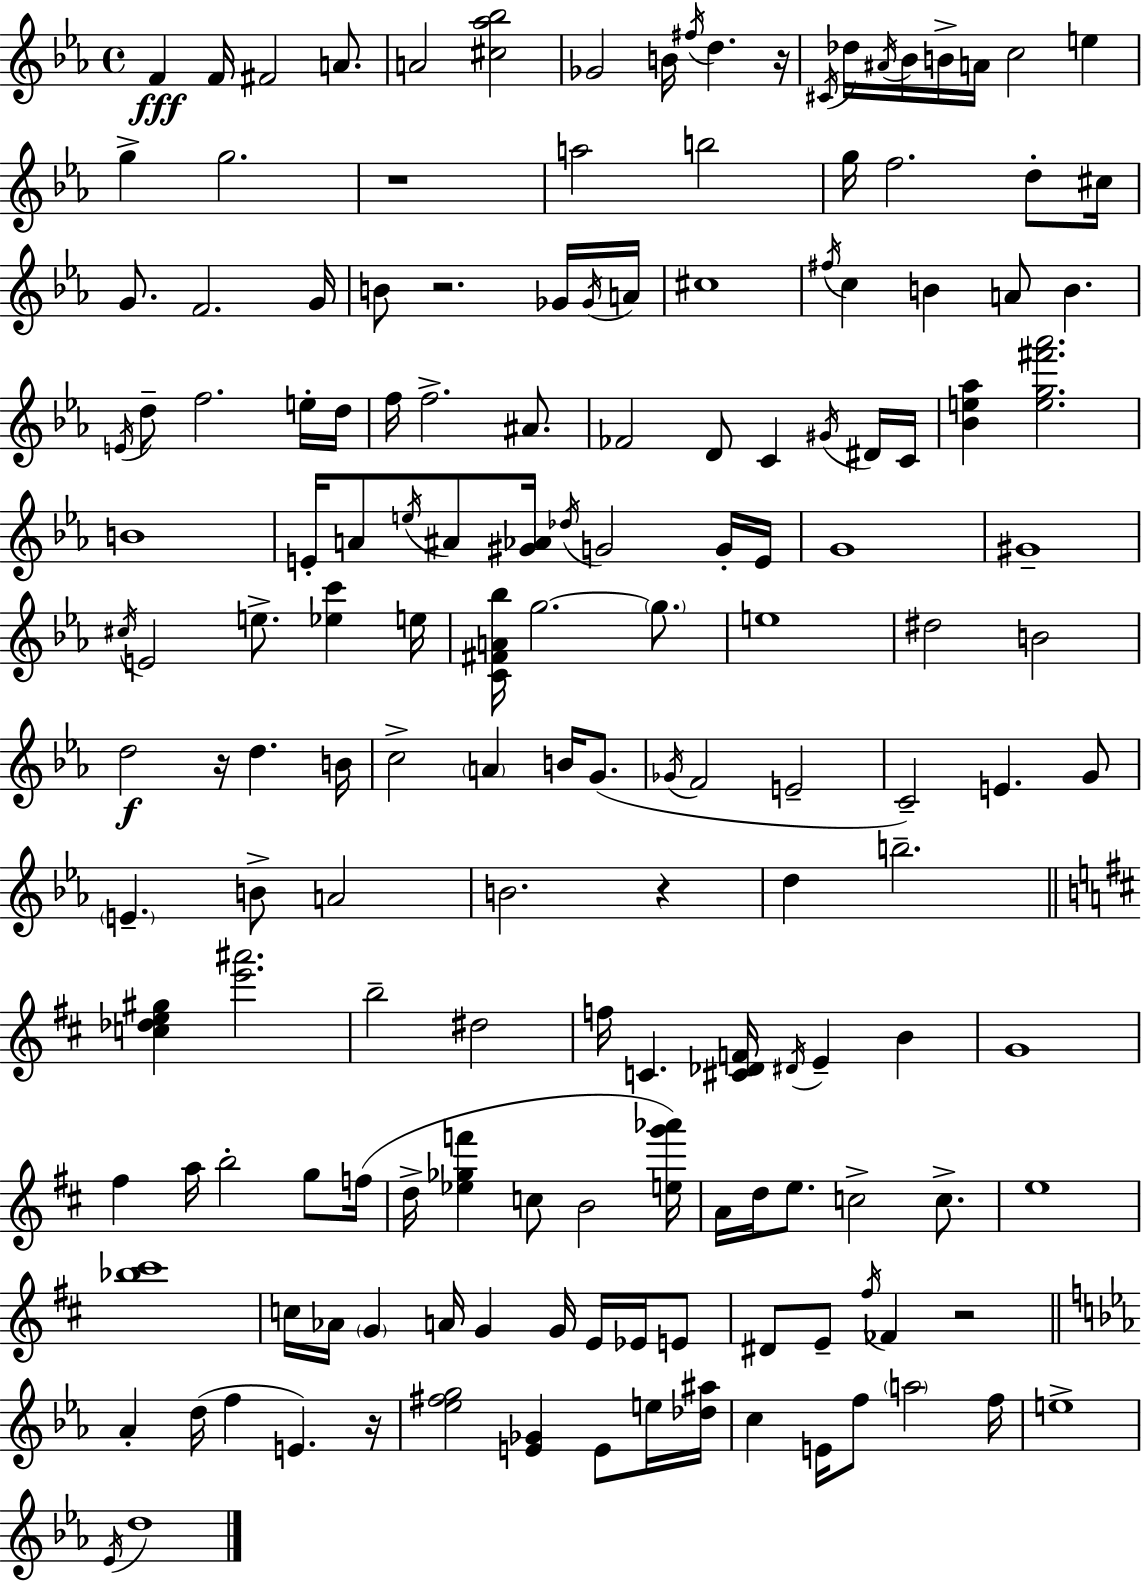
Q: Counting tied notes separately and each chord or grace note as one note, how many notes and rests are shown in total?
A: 162